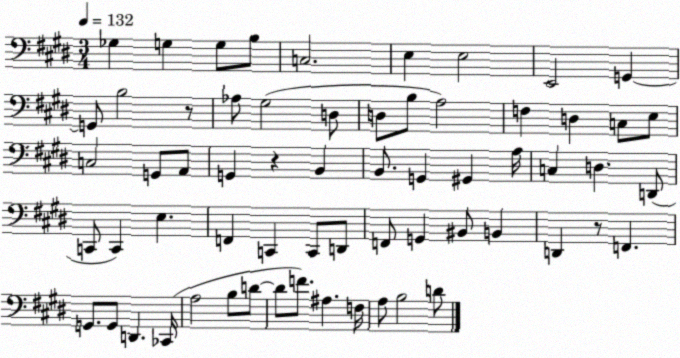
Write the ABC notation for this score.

X:1
T:
M:3/4
L:1/8
Q:1/4=132
K:E clef=bass
_G,2 =G,2 =G, B, | =C,6 | E,2 E,4 | E,,4 =G,,2- |
=G,, B,4 z | _A, (G,4 =D, | =D, B, A,4) | =F,2 =D,2 =C, E, |
=C,4 =G,, A,, | =G,,2 z2 B,,2 | B,,3/2 =G,,2 ^G,,2 A,/2 | =C,2 =D,3 (=D,, |
=C,, =C,,2) E,3 | =F,,2 =C,,2 =C,, =D,, | =F,, =G,,2 ^B,, =B,,2 | =D,,2 z =F,,3 |
=G,,3/2 =G,, =D,,3 (_C,,/2 | A,4 B, =D- | =D =F3/2) ^A,3 =F,/2 | A, B,4 =D |]